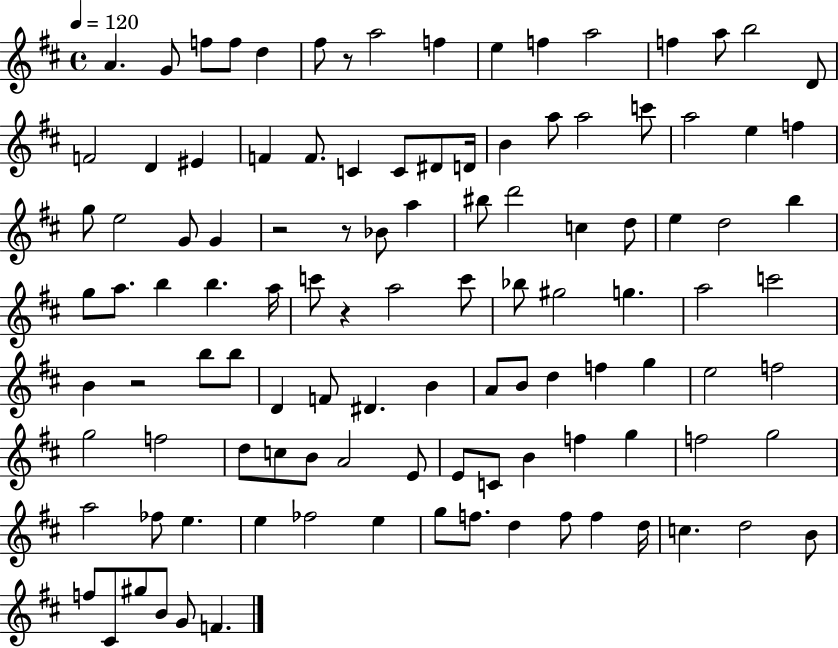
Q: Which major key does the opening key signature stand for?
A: D major